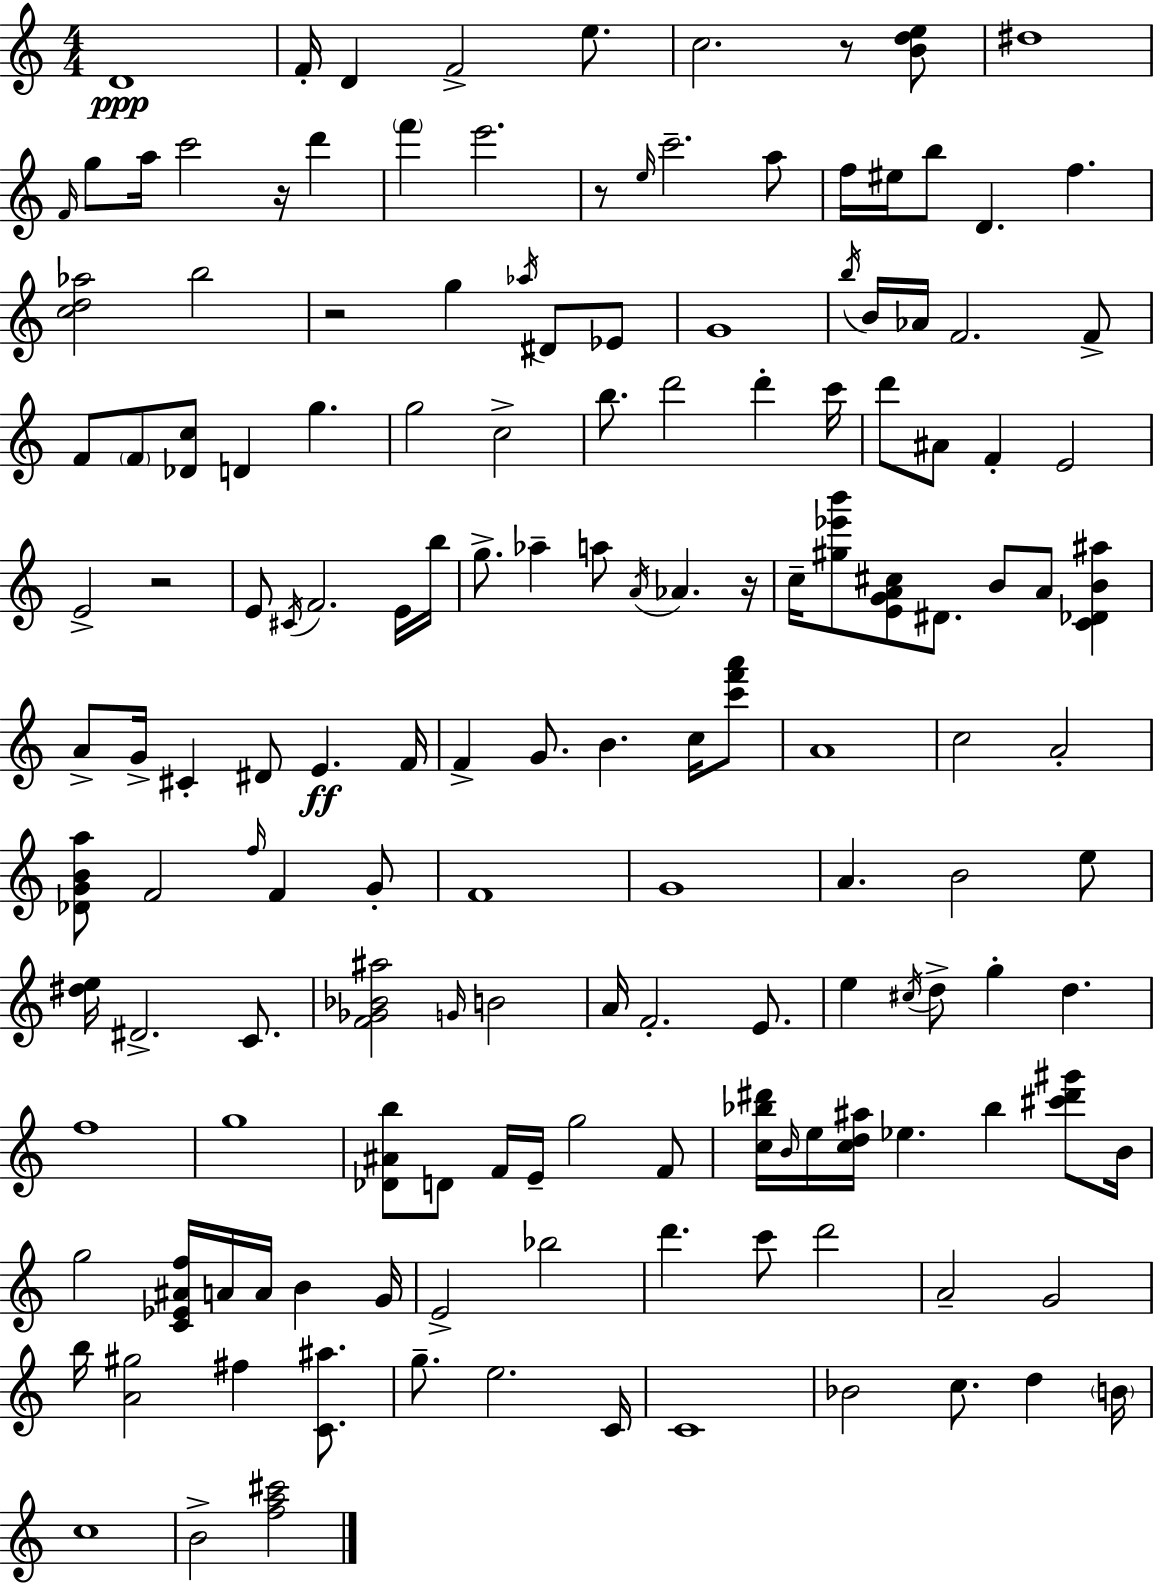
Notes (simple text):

D4/w F4/s D4/q F4/h E5/e. C5/h. R/e [B4,D5,E5]/e D#5/w {F4/s} G5/e A5/s C6/h R/s D6/q F6/q E6/h. R/e {E5/s} C6/h. A5/e F5/s E#5/s B5/e D4/q. F5/q. [C5,D5,Ab5]/h B5/h R/h G5/q {Ab5/s} D#4/e Eb4/e G4/w {B5/s} B4/s Ab4/s F4/h. F4/e F4/e F4/e [Db4,C5]/e D4/q G5/q. G5/h C5/h B5/e. D6/h D6/q C6/s D6/e A#4/e F4/q E4/h E4/h R/h E4/e {C#4/s} F4/h. E4/s B5/s G5/e. Ab5/q A5/e {A4/s} Ab4/q. R/s C5/s [G#5,Eb6,B6]/e [E4,G4,A4,C#5]/e D#4/e. B4/e A4/e [C4,Db4,B4,A#5]/q A4/e G4/s C#4/q D#4/e E4/q. F4/s F4/q G4/e. B4/q. C5/s [C6,F6,A6]/e A4/w C5/h A4/h [Db4,G4,B4,A5]/e F4/h {F5/s} F4/q G4/e F4/w G4/w A4/q. B4/h E5/e [D#5,E5]/s D#4/h. C4/e. [F4,Gb4,Bb4,A#5]/h {G4/s} B4/h A4/s F4/h. E4/e. E5/q {C#5/s} D5/e G5/q D5/q. F5/w G5/w [Db4,A#4,B5]/e D4/e F4/s E4/s G5/h F4/e [C5,Bb5,D#6]/s {B4/s} E5/s [C5,D5,A#5]/s Eb5/q. Bb5/q [C#6,D#6,G#6]/e B4/s G5/h [C4,Eb4,A#4,F5]/s A4/s A4/s B4/q G4/s E4/h Bb5/h D6/q. C6/e D6/h A4/h G4/h B5/s [A4,G#5]/h F#5/q [C4,A#5]/e. G5/e. E5/h. C4/s C4/w Bb4/h C5/e. D5/q B4/s C5/w B4/h [F5,A5,C#6]/h